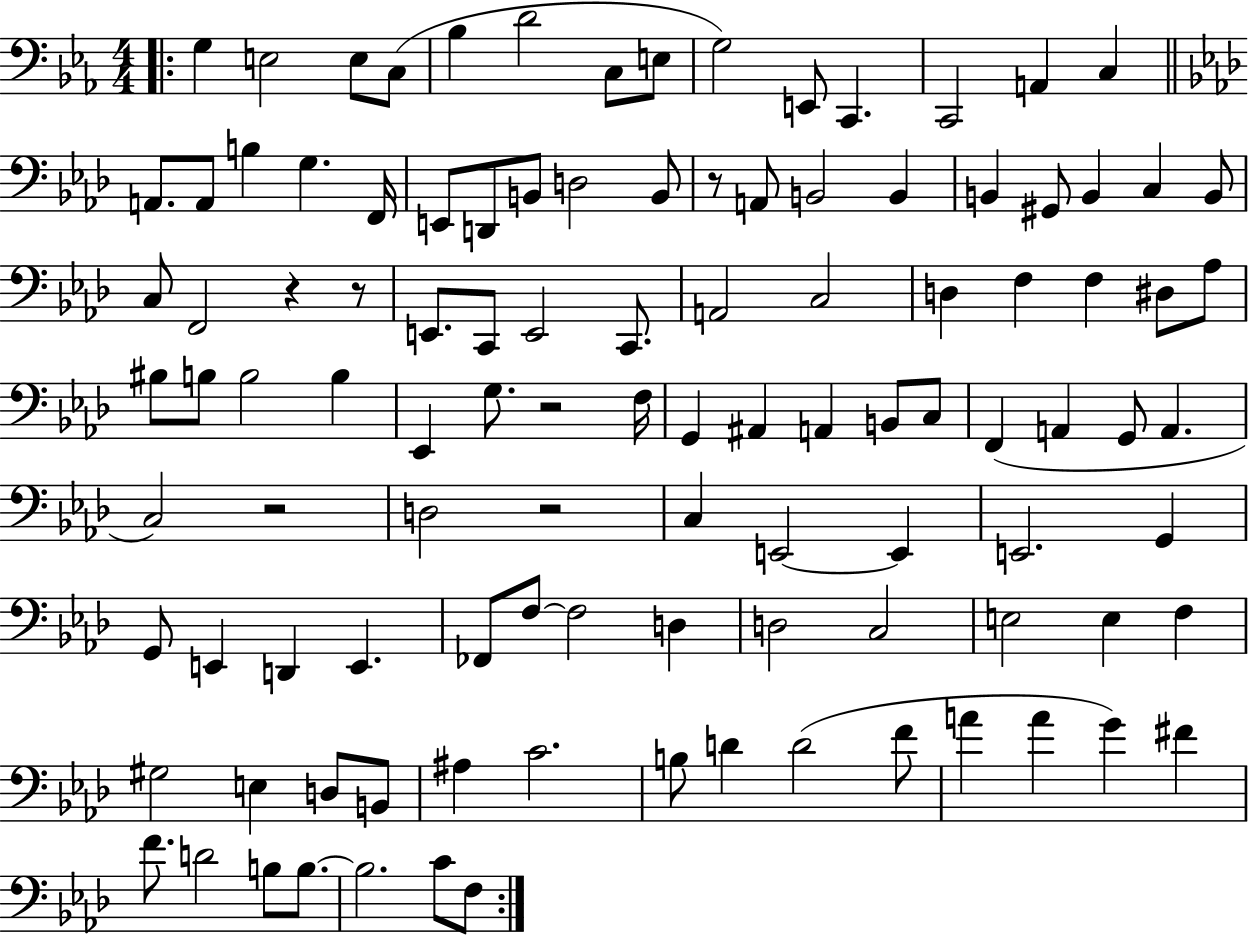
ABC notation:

X:1
T:
M:4/4
L:1/8
K:Eb clef=bass
|: G,2 =E,4 =E, (C, | B,2 D4 C, =E, | G,4) =E,, C,,3 | C,,4 =A,,2 C,2 ||
K:Ab clef=bass
=A,,3/2 =A,, =B,2 G,3 F,,/2 | =E,, =D,, =B,, =D,4 =B,, | z =A,, =B,,4 =B,,2 | =B,,2 ^G,, =B,,2 C,2 =B,, |
C, F,,4 z2 z | =E,,3/2 C,, =E,,4 C,,3/2 | =A,,4 C,4 | =D,2 F,2 F,2 ^D, A, |
^B, =B, =B,4 =B,2 | E,,2 G,3/2 z4 F,/2 | G,,2 ^A,,2 =A,,2 =B,, C, | (F,,2 =A,,2 G,, =A,,3 |
C,4) z4 | =D,4 z4 | C,2 =E,,4- =E,,2 | =E,,6 G,,2 |
G,, =E,,2 =D,,2 =E,,3 | _F,, =F,- =F,4 =D,2 | =D,4 C,4 | =E,4 =E,2 F,2 |
^G,4 =E,2 =D, =B,, | ^A,2 C6 | =B, =D2 (=D4 F | =A2 =A2 G2) ^F2 |
F3/2 =D4 =B, =B,3/2- | =B,6 C F, :|